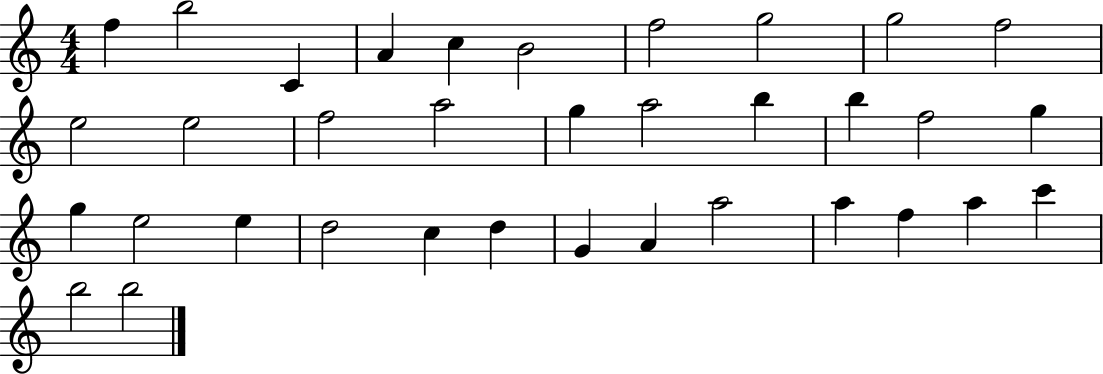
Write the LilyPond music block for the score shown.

{
  \clef treble
  \numericTimeSignature
  \time 4/4
  \key c \major
  f''4 b''2 c'4 | a'4 c''4 b'2 | f''2 g''2 | g''2 f''2 | \break e''2 e''2 | f''2 a''2 | g''4 a''2 b''4 | b''4 f''2 g''4 | \break g''4 e''2 e''4 | d''2 c''4 d''4 | g'4 a'4 a''2 | a''4 f''4 a''4 c'''4 | \break b''2 b''2 | \bar "|."
}